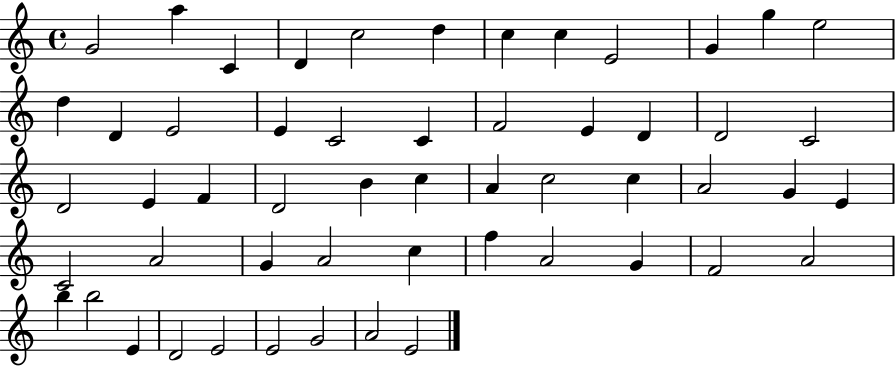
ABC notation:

X:1
T:
M:C
L:1/8
K:C
G4 a2 C2 | D2 c4 d2 | c2 c2 E4 | G2 g2 e4 |
d2 D2 E4 | E2 C4 C2 | F4 E2 D2 | D4 C4 |
D4 E2 F2 | D4 B2 c2 | A2 c4 c2 | A4 G2 E2 |
C4 A4 | G2 A4 c2 | f2 A4 G2 | F4 A4 |
b2 b4 E2 | D4 E4 | E4 G4 | A4 E4 |]